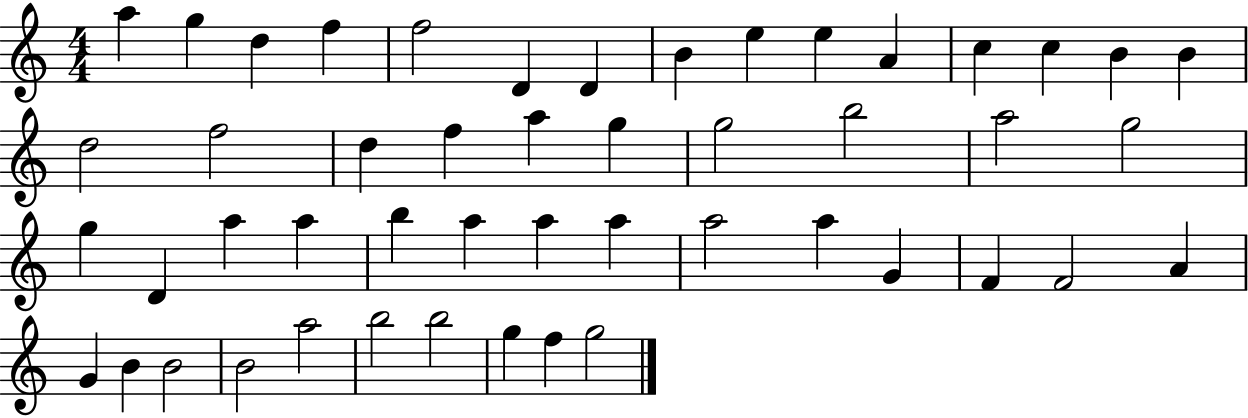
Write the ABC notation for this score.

X:1
T:
M:4/4
L:1/8
K:C
a2 g2 d2 f2 | f4 D2 D2 | B2 e2 e2 A2 | c2 c2 B2 B2 |
d4 f4 | d2 f2 a2 g2 | g4 b4 | a4 g4 |
g2 D2 a2 a2 | b2 a2 a2 a2 | a4 a2 G2 | F2 F4 A2 |
G2 B2 B4 | B4 a4 | b4 b4 | g2 f2 g4 |]